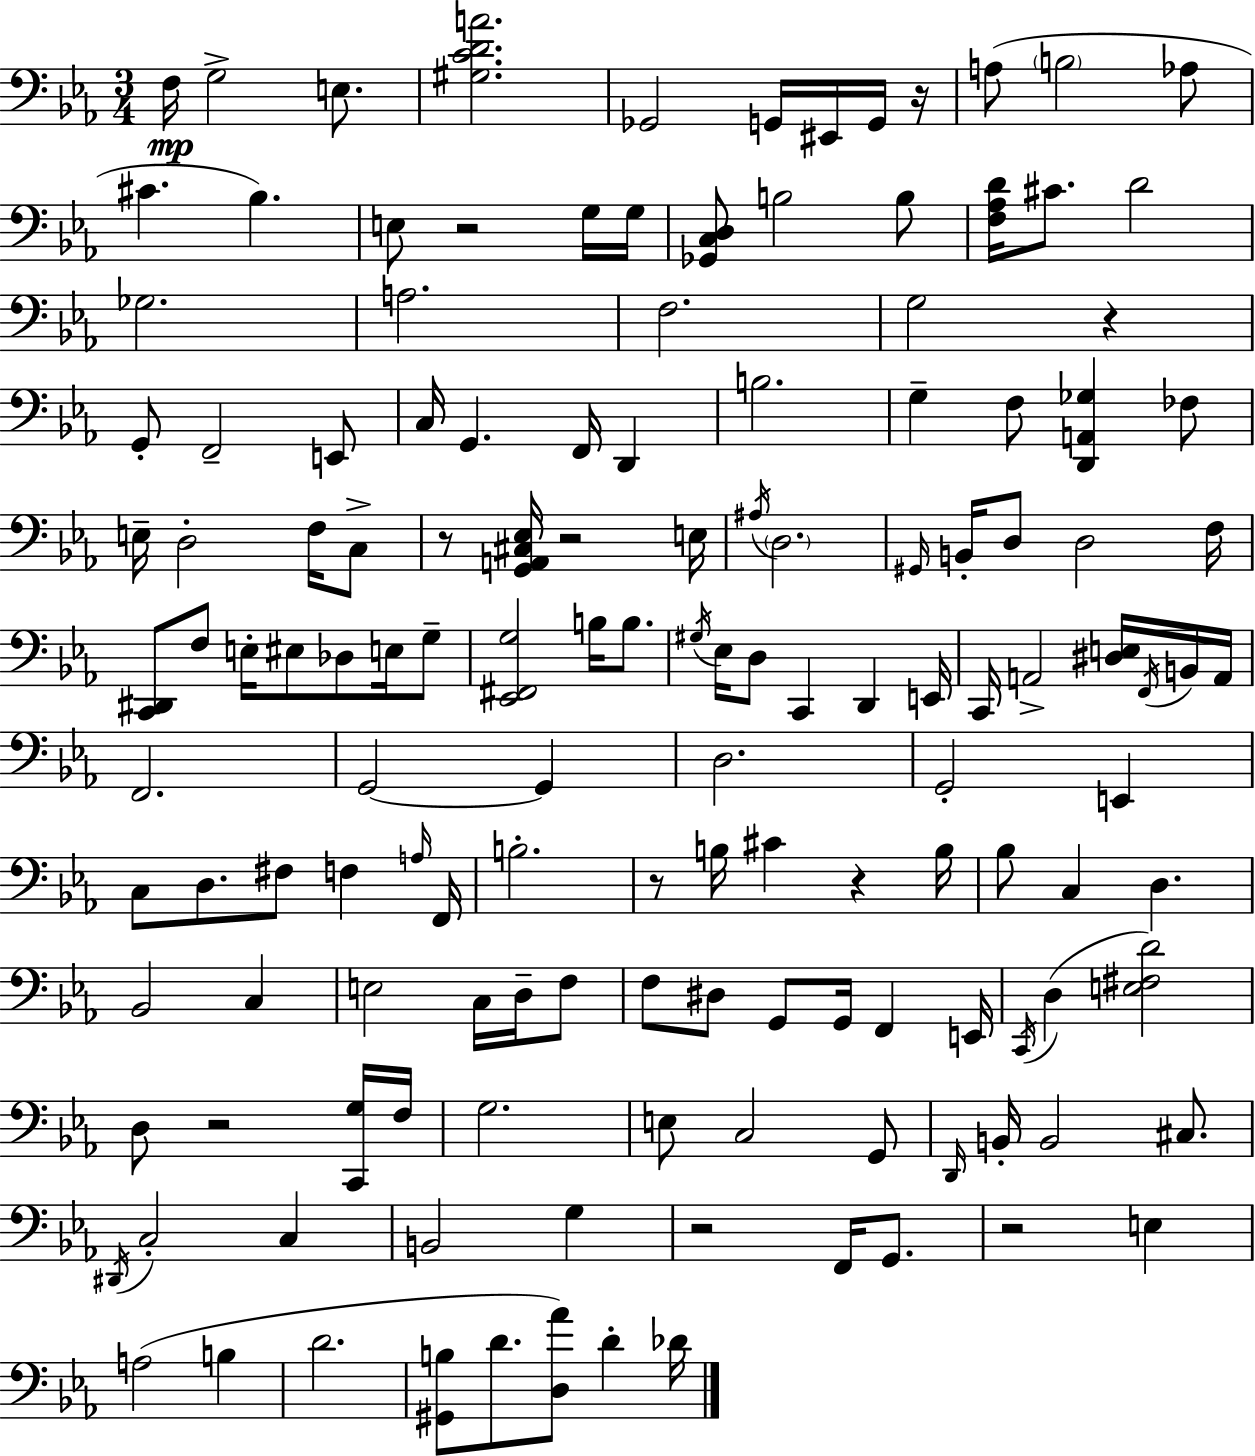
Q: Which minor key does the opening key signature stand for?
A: C minor